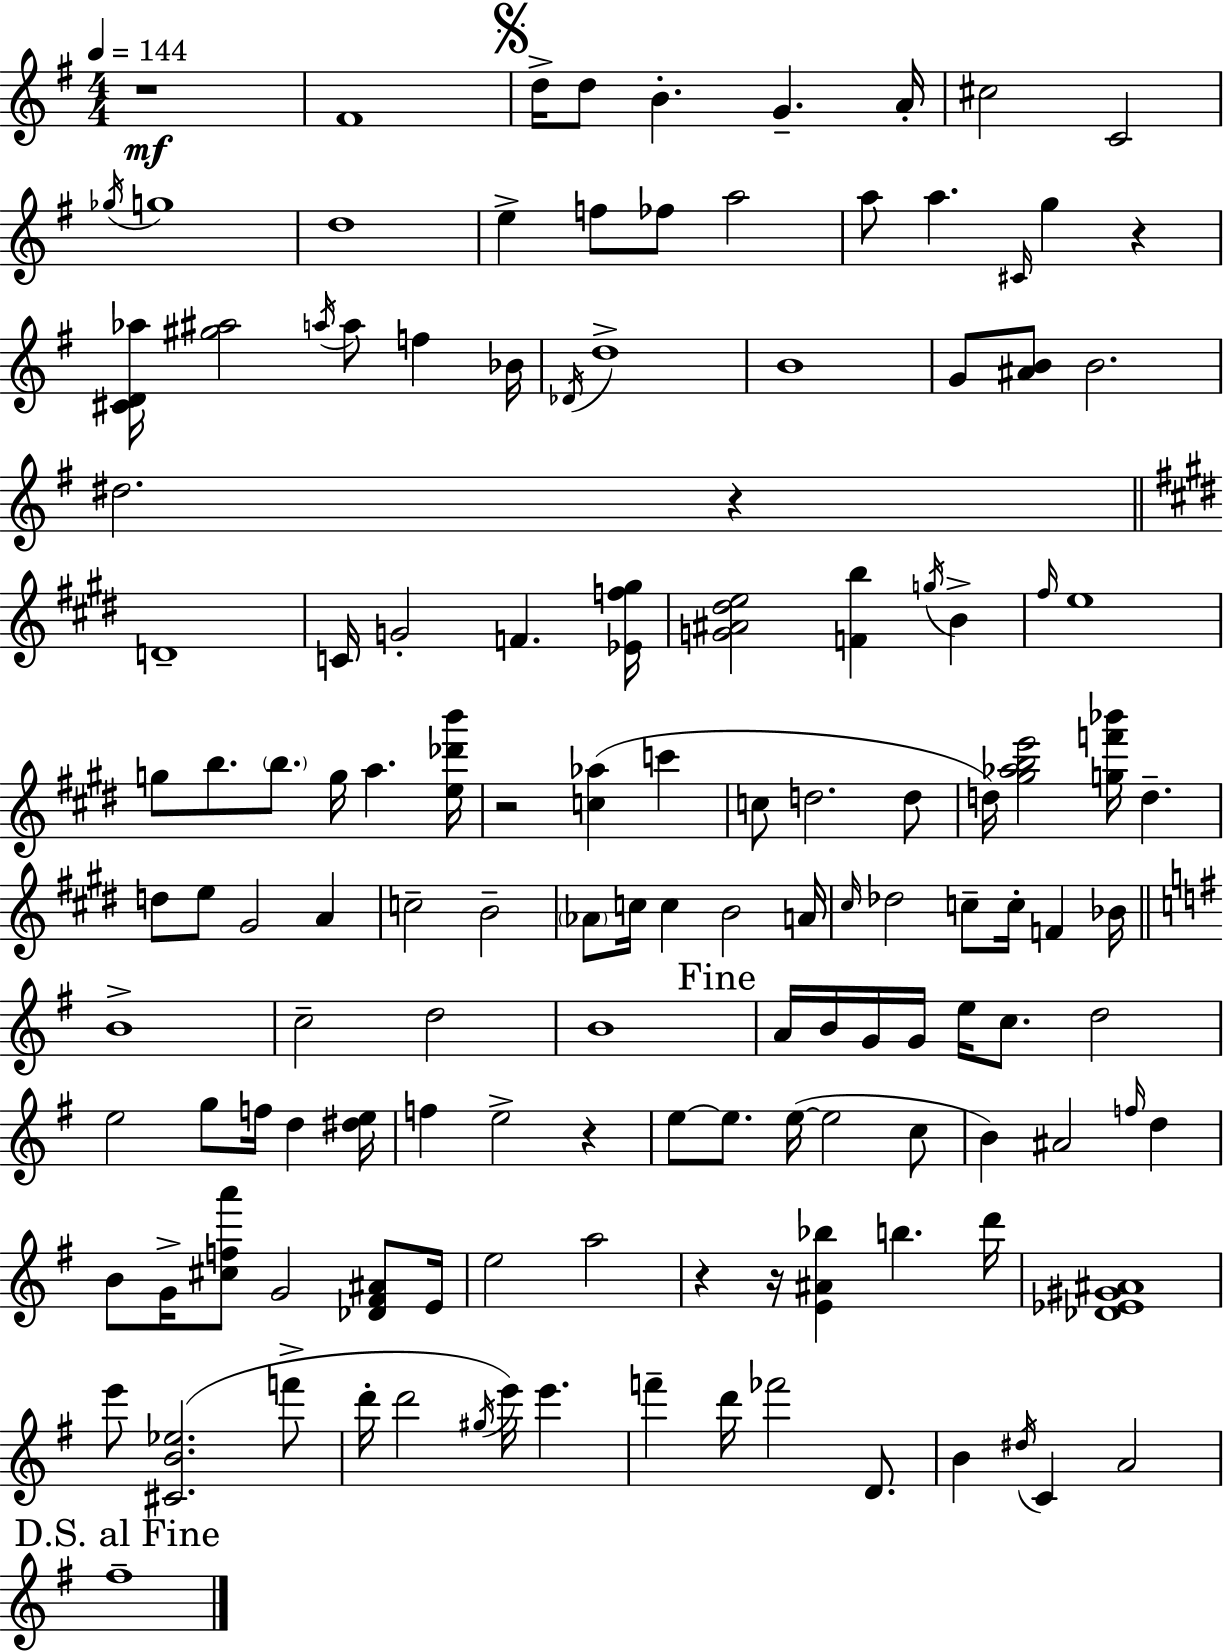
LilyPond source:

{
  \clef treble
  \numericTimeSignature
  \time 4/4
  \key g \major
  \tempo 4 = 144
  r1\mf | fis'1 | \mark \markup { \musicglyph "scripts.segno" } d''16-> d''8 b'4.-. g'4.-- a'16-. | cis''2 c'2 | \break \acciaccatura { ges''16 } g''1 | d''1 | e''4-> f''8 fes''8 a''2 | a''8 a''4. \grace { cis'16 } g''4 r4 | \break <cis' d' aes''>16 <gis'' ais''>2 \acciaccatura { a''16 } a''8 f''4 bes'16 | \acciaccatura { des'16 } d''1-> | b'1 | g'8 <ais' b'>8 b'2. | \break dis''2. r4 | \bar "||" \break \key e \major d'1-- | c'16 g'2-. f'4. <ees' f'' gis''>16 | <g' ais' dis'' e''>2 <f' b''>4 \acciaccatura { g''16 } b'4-> | \grace { fis''16 } e''1 | \break g''8 b''8. \parenthesize b''8. g''16 a''4. <e'' des''' b'''>16 | r2 <c'' aes''>4( c'''4 | c''8 d''2. d''8 | d''16) <gis'' aes'' b'' e'''>2 <g'' f''' bes'''>16 d''4.-- | \break d''8 e''8 gis'2 a'4 | c''2-- b'2-- | \parenthesize aes'8 c''16 c''4 b'2 a'16 | \grace { cis''16 } des''2 c''8-- c''16-. f'4 bes'16 | \break \bar "||" \break \key g \major b'1-> | c''2-- d''2 | b'1 | \once \override Score.RehearsalMark.break-visibility = #begin-of-line-invisible \once \override Score.RehearsalMark.self-alignment-X = #RIGHT \mark "Fine" a'16 b'16 g'16 g'16 e''16 c''8. d''2 | \break e''2 g''8 f''16 d''4 <dis'' e''>16 | f''4 e''2-> r4 | e''8~ e''8. e''16~( e''2 c''8 | b'4) ais'2 \grace { f''16 } d''4 | \break b'8 g'16-> <cis'' f'' a'''>8 g'2 <des' fis' ais'>8 e'16 | e''2 a''2 | r4 r16 <e' ais' bes''>4 b''4. d'''16 | <des' ees' gis' ais'>1 | \break e'''8 <cis' b' ees''>2.( f'''8-> | d'''16-. d'''2 \acciaccatura { gis''16 }) e'''16 e'''4. | f'''4-- d'''16 fes'''2 d'8. | b'4 \acciaccatura { dis''16 } c'4 a'2 | \break fis''1-- | \once \override Score.RehearsalMark.break-visibility = #begin-of-line-invisible \once \override Score.RehearsalMark.self-alignment-X = #RIGHT \mark "D.S. al Fine" \bar "|."
}